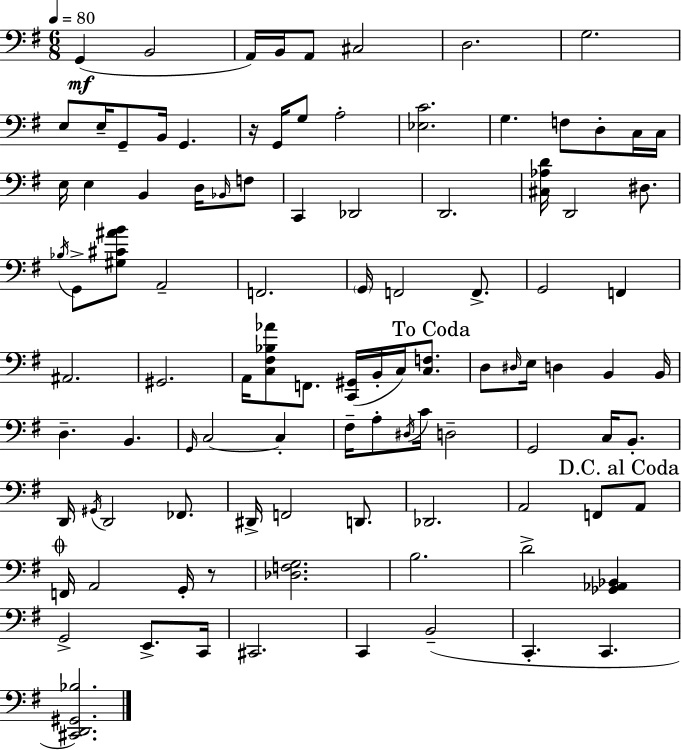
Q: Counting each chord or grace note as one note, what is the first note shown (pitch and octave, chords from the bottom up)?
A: G2